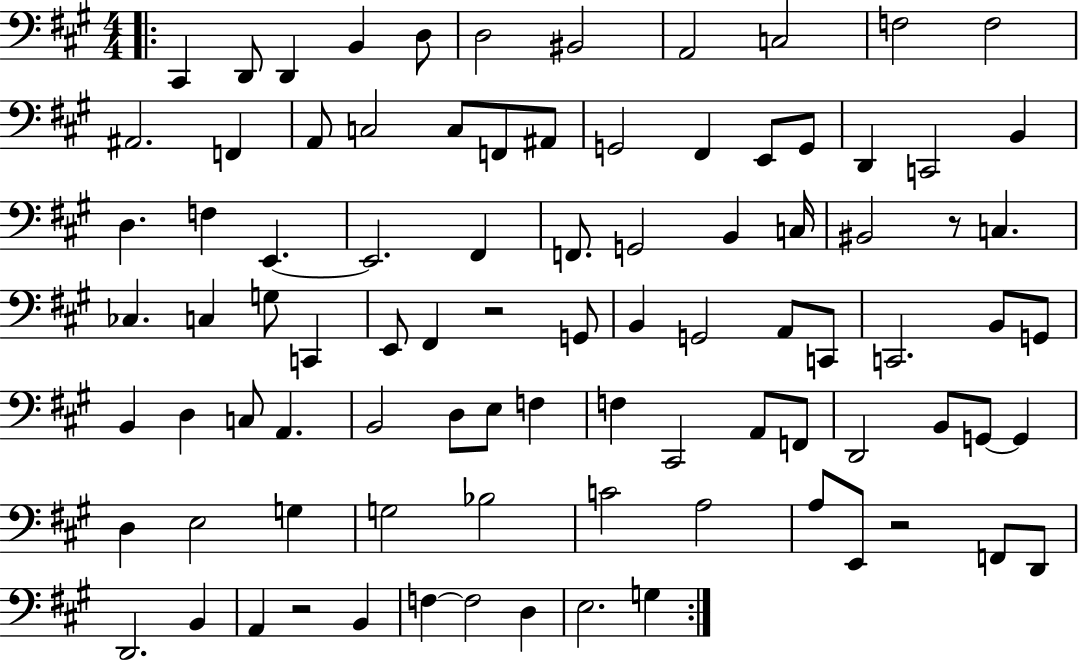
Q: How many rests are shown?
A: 4